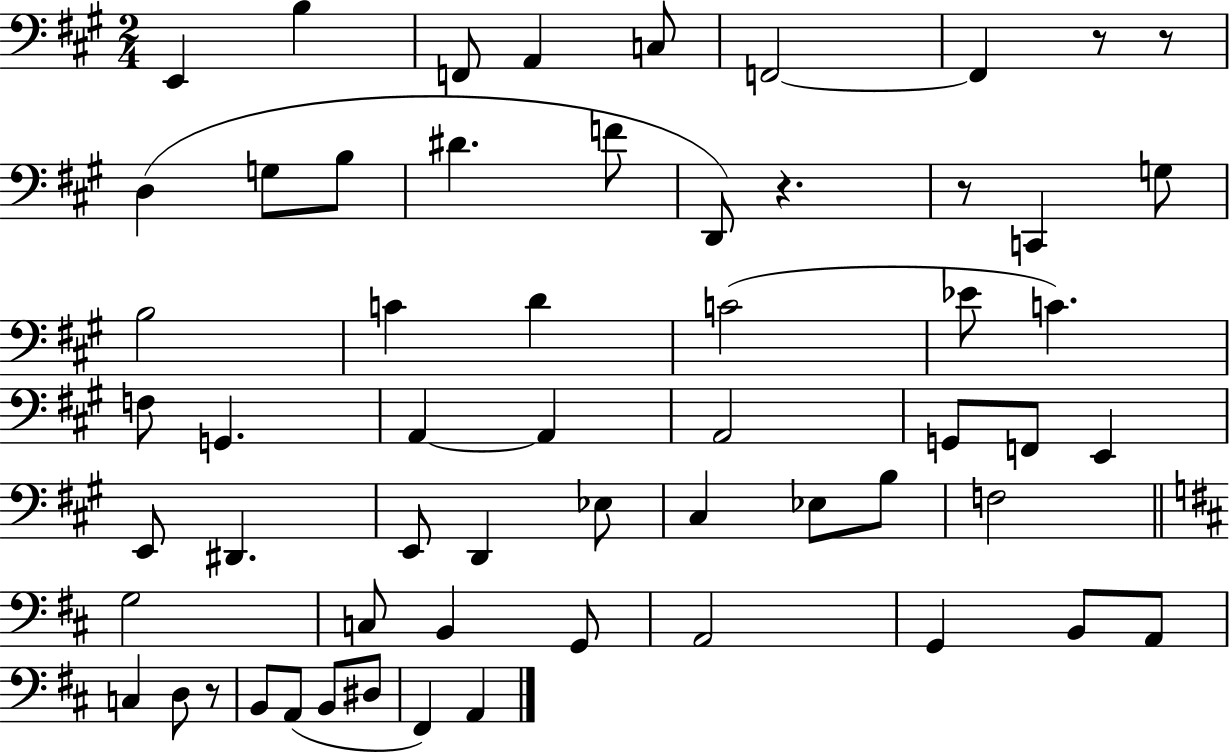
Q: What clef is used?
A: bass